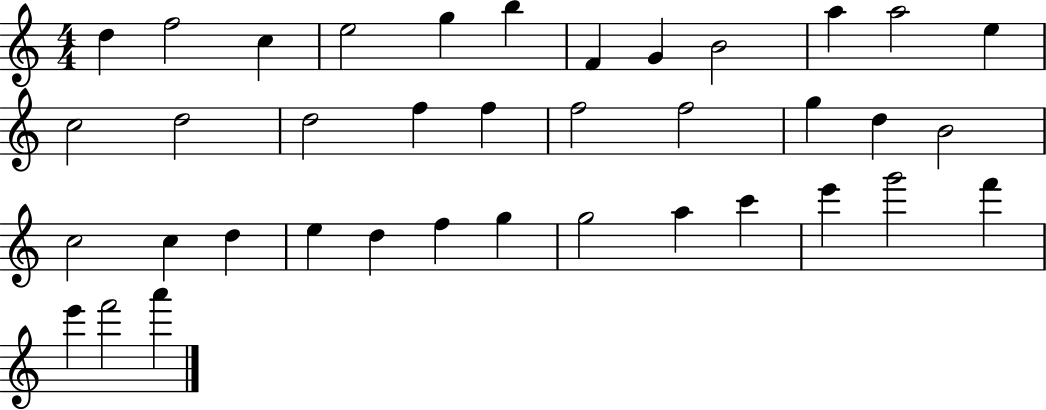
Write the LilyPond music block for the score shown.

{
  \clef treble
  \numericTimeSignature
  \time 4/4
  \key c \major
  d''4 f''2 c''4 | e''2 g''4 b''4 | f'4 g'4 b'2 | a''4 a''2 e''4 | \break c''2 d''2 | d''2 f''4 f''4 | f''2 f''2 | g''4 d''4 b'2 | \break c''2 c''4 d''4 | e''4 d''4 f''4 g''4 | g''2 a''4 c'''4 | e'''4 g'''2 f'''4 | \break e'''4 f'''2 a'''4 | \bar "|."
}